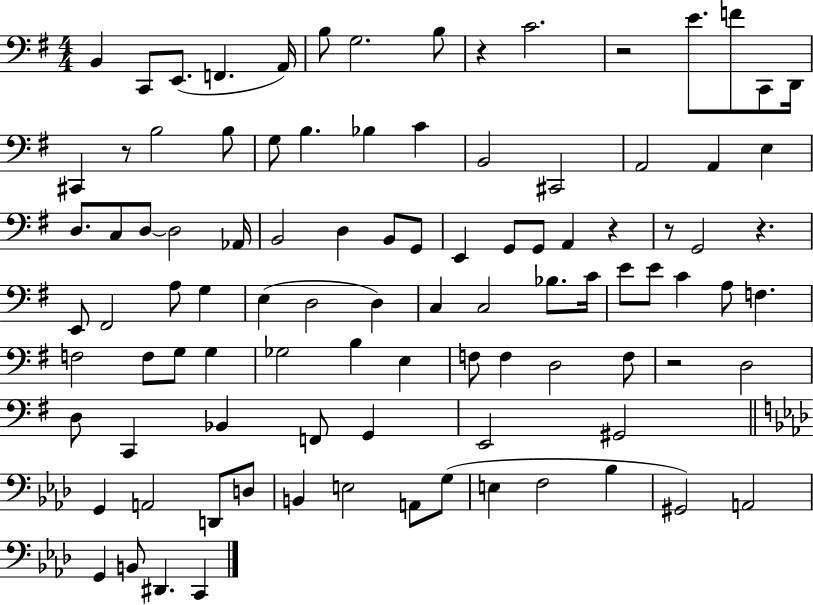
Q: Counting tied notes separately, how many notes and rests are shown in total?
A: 98